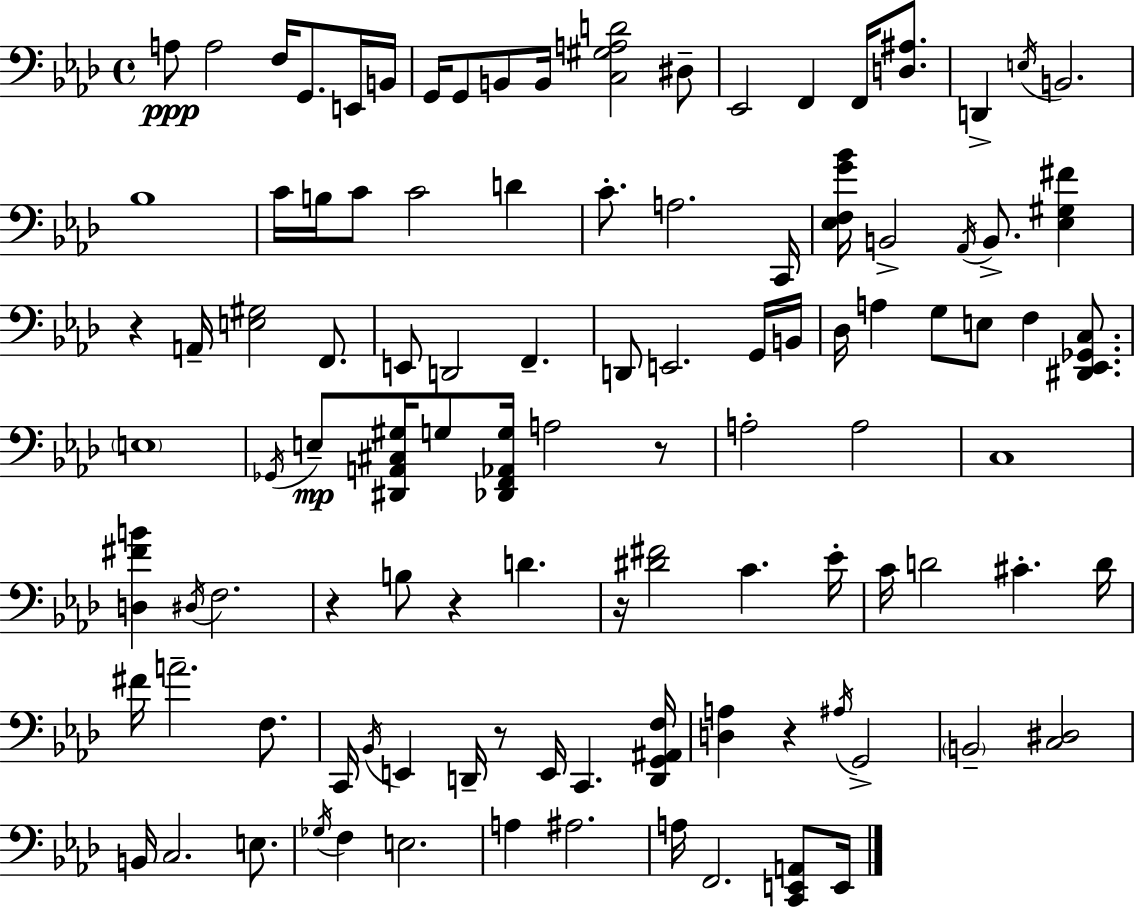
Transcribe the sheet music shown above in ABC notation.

X:1
T:
M:C
L:1/8
K:Ab clef=bass
!ppp!=A, =A,4 F,/2 G,,3/2 =E,,/2 =B,,/2 | G,,/2 G,, =B,, =B,,/2 [C,^G,=A,=D]4 !tenuto!^D, | E,,4 F,,2 F,,/2 [=D,^A,]3/2 | !accent!=D,,2 {/=E,/2} =B,,6 |
B,8 | C/2 =B,/2 C C4 =D2 | .C3/2 =A,6 C,,/2 | [E,F,GB]/2 !accent!=B,,4 {/A,,/2} !accent!=B,,3/2 [E,^G,^F]2 |
z2 !tenuto!=A,,/2 [=E,^G,]4 F,,3/2 | =E,, =D,,4 !tenuto!F,,3 | =D,, =E,,6 G,,/2 =B,,/2 | D,/2 =A,2 G, =E, F,2 [^D,,_E,,_G,,C,]3/2 |
=E,8 | {/_G,,/2} !mp!!tenuto!=E, [^D,,=A,,^C,^G,]/2 =G, [_D,,F,,_A,,=G,]/2 =A,4 z | .=A,4 =A,4 | C,8 |
[=D,^F=B]2 {/^D,/2} =F,6 | z2 =B, z2 =D3 | z/2 [^D^F]4 C3 .E/2 | C/2 =D4 .^C3 =D/2 |
^F/2 !tenuto!=A6 =F,3/2 | C,,/2 {/B,,/2} =E,,2 !tenuto!=D,,/2 z =E,,/2 C,,3 [=D,,G,,^A,,F,]/2 | [=D,=A,]2 z2 {/^A,/2} !accent!G,,4 | !tenuto!=B,,4 [C,^D,]4 |
=B,,/2 C,6 =E,3/2 | {/_G,/2} F,2 =E,6 | =A,2 ^A,6 | =A,/2 F,,6 [C,,=E,,=A,,] =E,,/2 |]